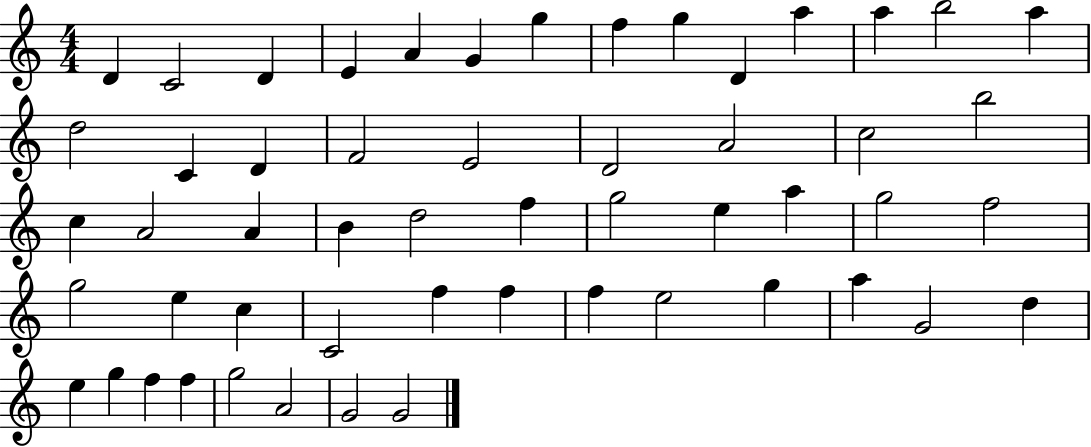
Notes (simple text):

D4/q C4/h D4/q E4/q A4/q G4/q G5/q F5/q G5/q D4/q A5/q A5/q B5/h A5/q D5/h C4/q D4/q F4/h E4/h D4/h A4/h C5/h B5/h C5/q A4/h A4/q B4/q D5/h F5/q G5/h E5/q A5/q G5/h F5/h G5/h E5/q C5/q C4/h F5/q F5/q F5/q E5/h G5/q A5/q G4/h D5/q E5/q G5/q F5/q F5/q G5/h A4/h G4/h G4/h